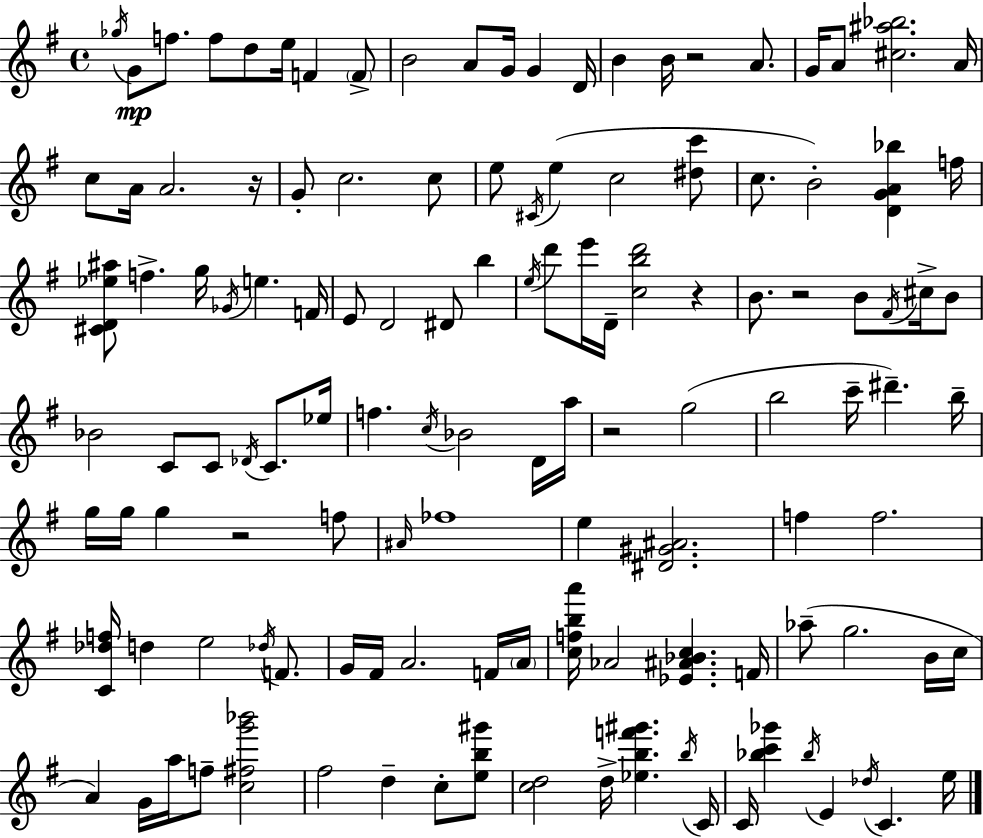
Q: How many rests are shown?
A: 6